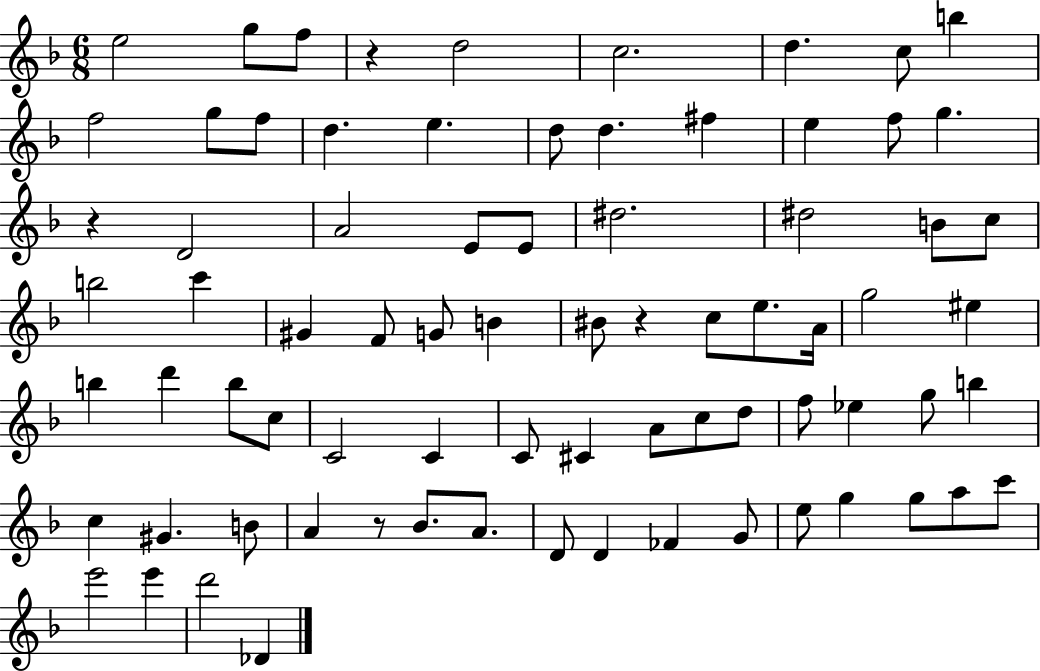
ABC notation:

X:1
T:
M:6/8
L:1/8
K:F
e4 g f | z2 d4 | c6 | d3 c =b2 |
f4 g f | d3 e3 | d d3 ^f2 | e2 f g3 |
z2 D4 | A4 E E | ^d6 | ^d4 =B c |
=b4 c'2 | ^G2 F =G =B2 | ^B z2 c e3/2 A/2 | g4 ^e2 |
=b2 d'2 =b c | C4 C2 | C ^C2 A =c d | f _e2 g =b2 |
c2 ^G3 =B | A2 z B3/2 A3/2 | D D2 _F2 G | e g2 g a c' |
e'4 e'2 | d'4 _D2 |]